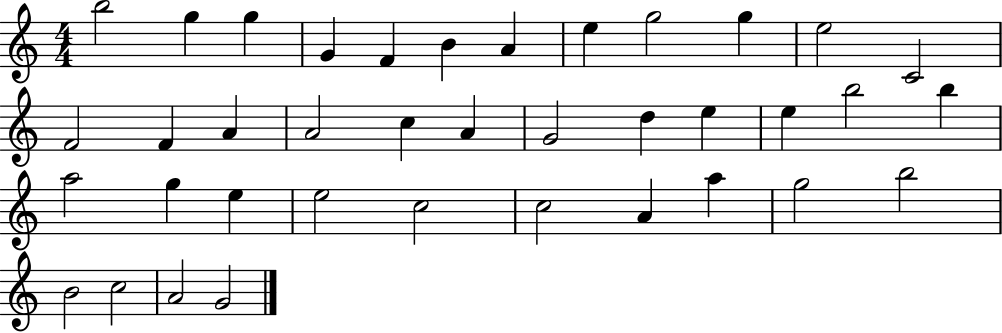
{
  \clef treble
  \numericTimeSignature
  \time 4/4
  \key c \major
  b''2 g''4 g''4 | g'4 f'4 b'4 a'4 | e''4 g''2 g''4 | e''2 c'2 | \break f'2 f'4 a'4 | a'2 c''4 a'4 | g'2 d''4 e''4 | e''4 b''2 b''4 | \break a''2 g''4 e''4 | e''2 c''2 | c''2 a'4 a''4 | g''2 b''2 | \break b'2 c''2 | a'2 g'2 | \bar "|."
}